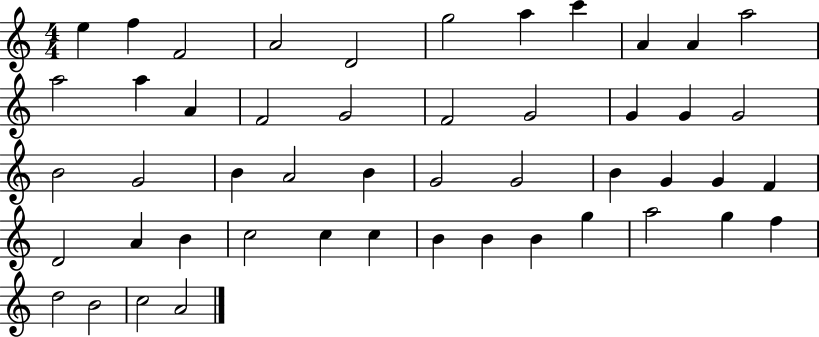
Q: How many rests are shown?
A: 0